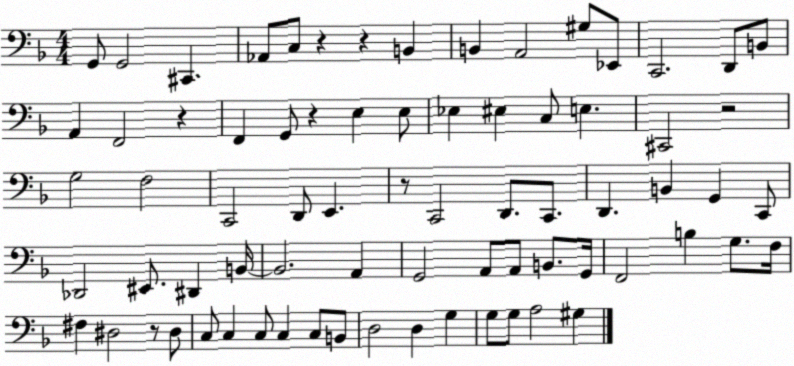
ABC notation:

X:1
T:
M:4/4
L:1/8
K:F clef=bass
G,, G,,4 ^C,,3 | _A,, C, z2 z2 =B,,2 | =B,,2 A,,4 ^G, _E,, | C,,6 D,, =B,, |
A,,2 F,,4 z2 | F,,2 G,, z2 E,2 E, | _E,2 ^E,2 C, =E,3 | ^C,,4 z4 |
G,4 F,4 | C,,4 D,, E,,3 | z C,,4 D,,3/2 C,,3/2 | D,,3 =B,,2 G,,2 C,, |
_D,,4 ^E,,3/2 ^D,,2 =B,,/2- | =B,,6 A,,2 | G,,4 A,, A,, =B,,3/2 G,,/2 | F,,4 =B,2 G,3/2 F,/2 |
^F,2 ^D,4 z ^D, | C, C,2 C, C,2 C, =B,, | D,4 D,2 G,2 | G, G, A,4 ^G,2 |]